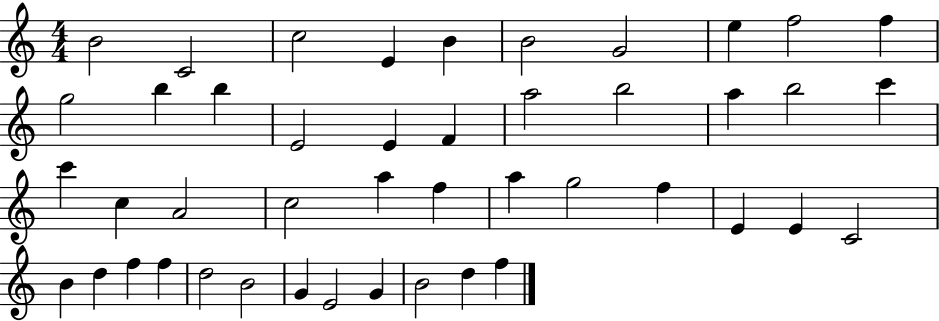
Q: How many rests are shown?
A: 0